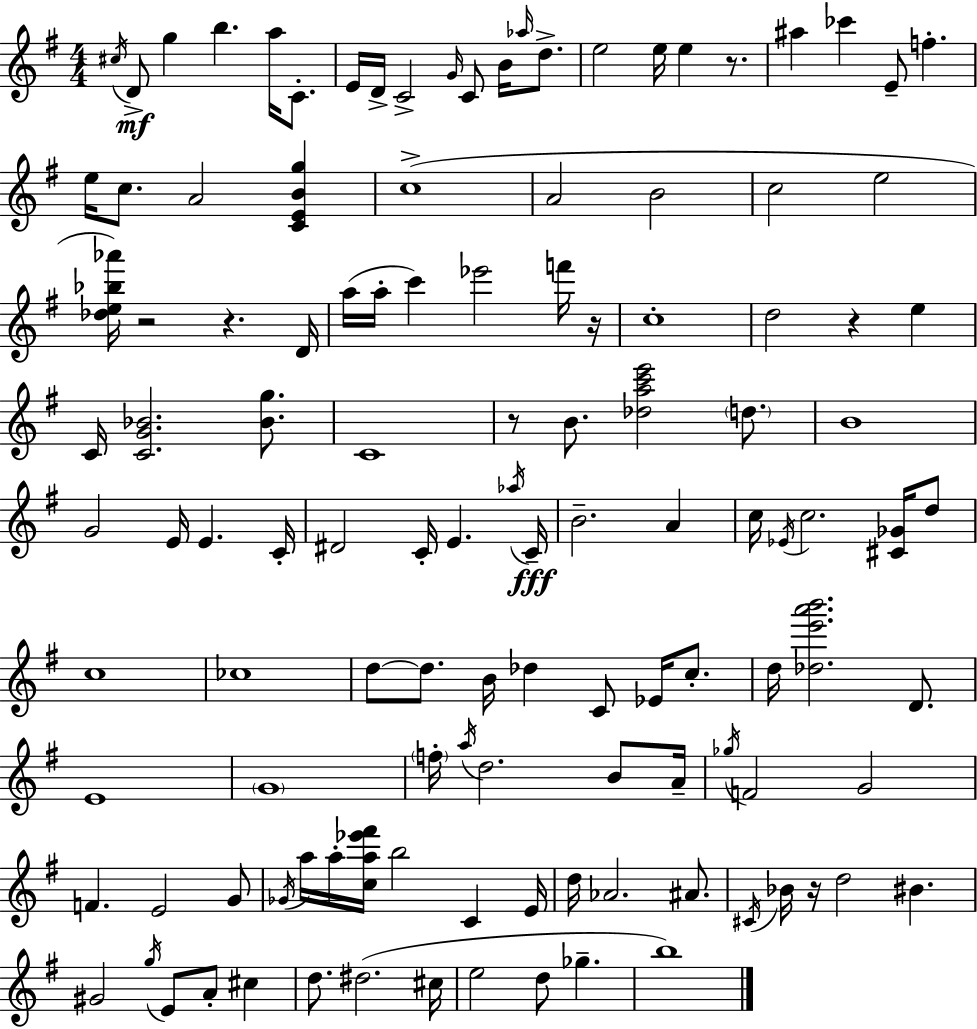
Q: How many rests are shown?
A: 7